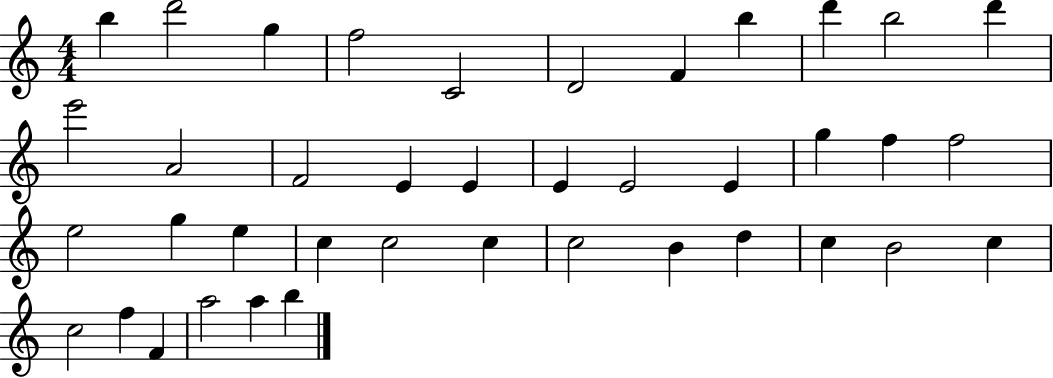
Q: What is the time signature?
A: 4/4